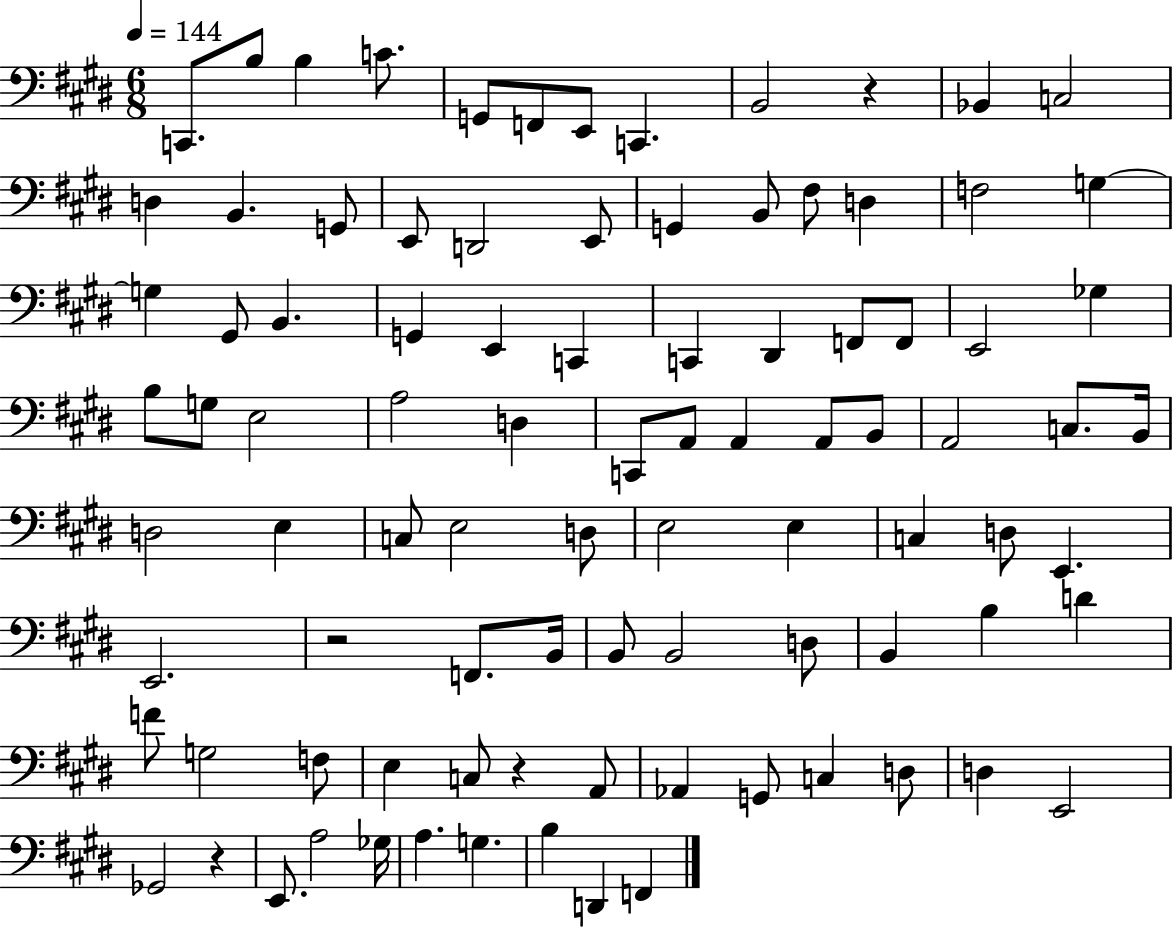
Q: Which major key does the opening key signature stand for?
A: E major